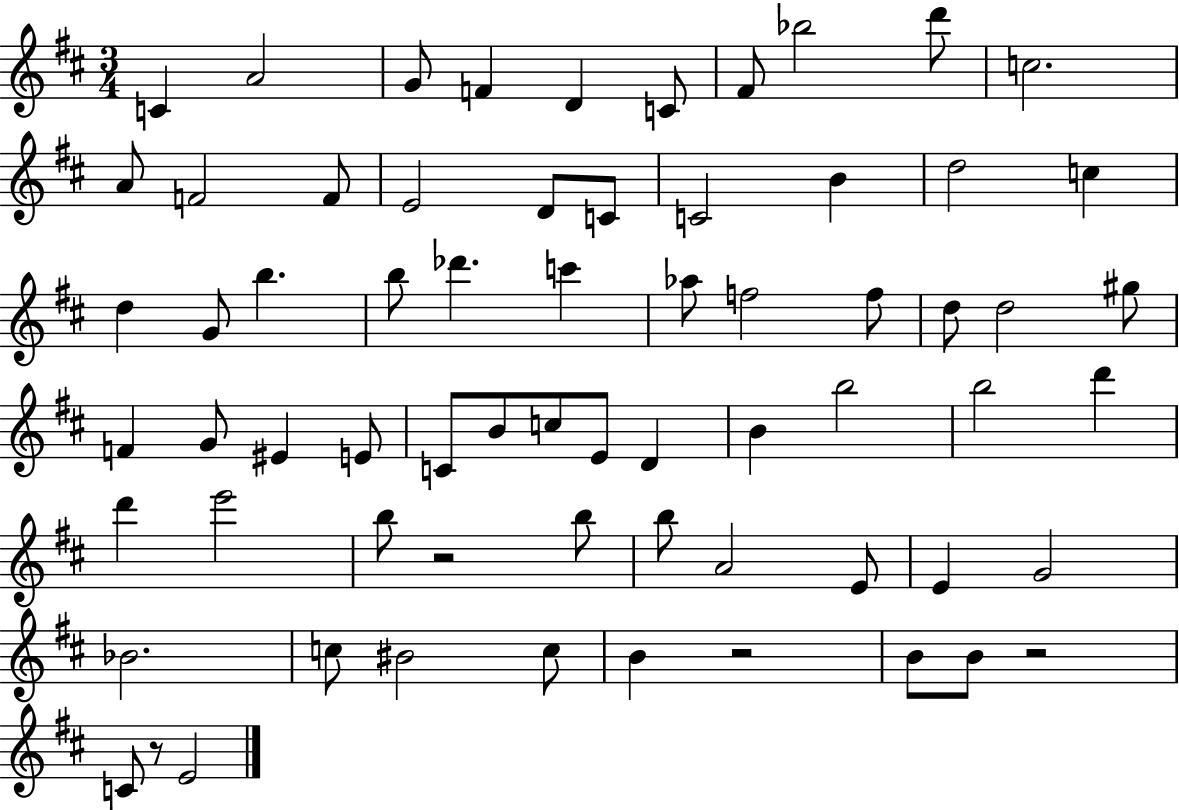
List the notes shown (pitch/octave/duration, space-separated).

C4/q A4/h G4/e F4/q D4/q C4/e F#4/e Bb5/h D6/e C5/h. A4/e F4/h F4/e E4/h D4/e C4/e C4/h B4/q D5/h C5/q D5/q G4/e B5/q. B5/e Db6/q. C6/q Ab5/e F5/h F5/e D5/e D5/h G#5/e F4/q G4/e E#4/q E4/e C4/e B4/e C5/e E4/e D4/q B4/q B5/h B5/h D6/q D6/q E6/h B5/e R/h B5/e B5/e A4/h E4/e E4/q G4/h Bb4/h. C5/e B#4/h C5/e B4/q R/h B4/e B4/e R/h C4/e R/e E4/h